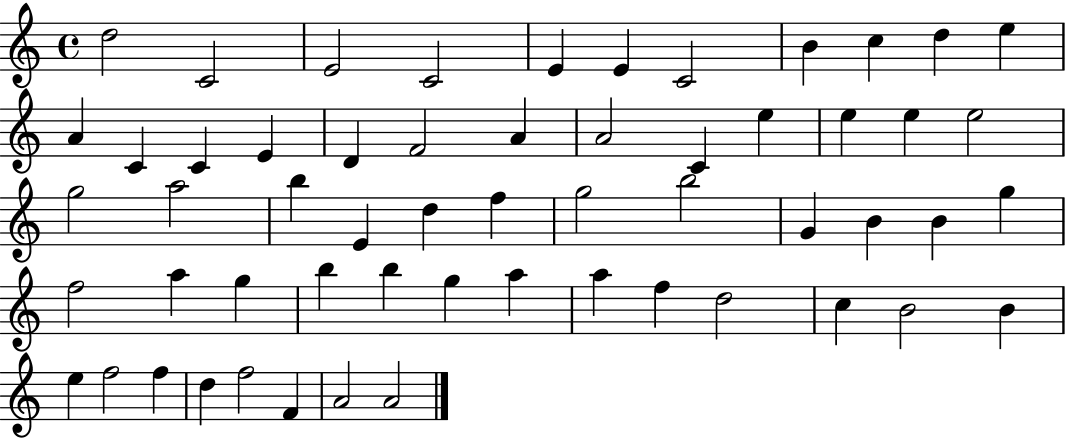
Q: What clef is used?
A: treble